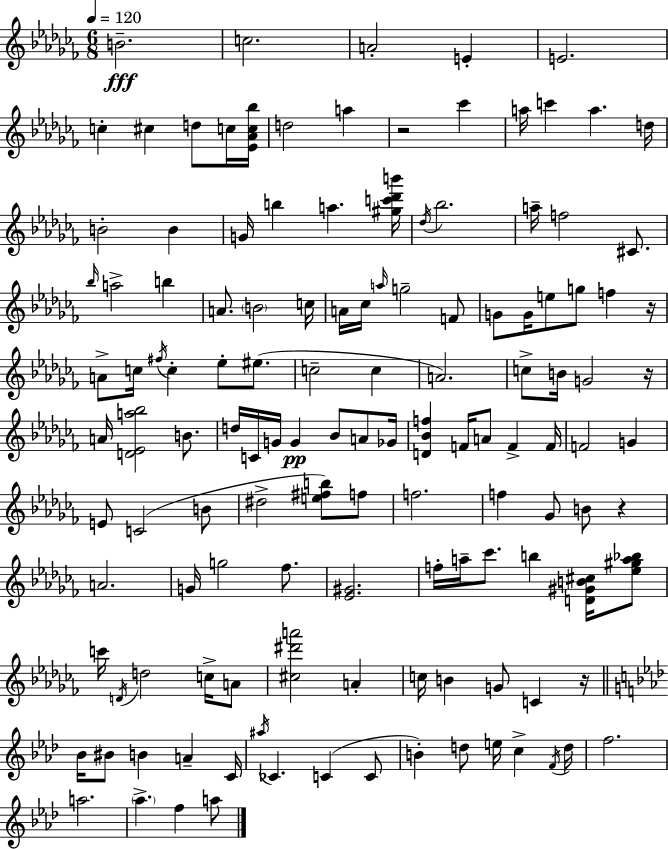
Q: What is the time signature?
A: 6/8